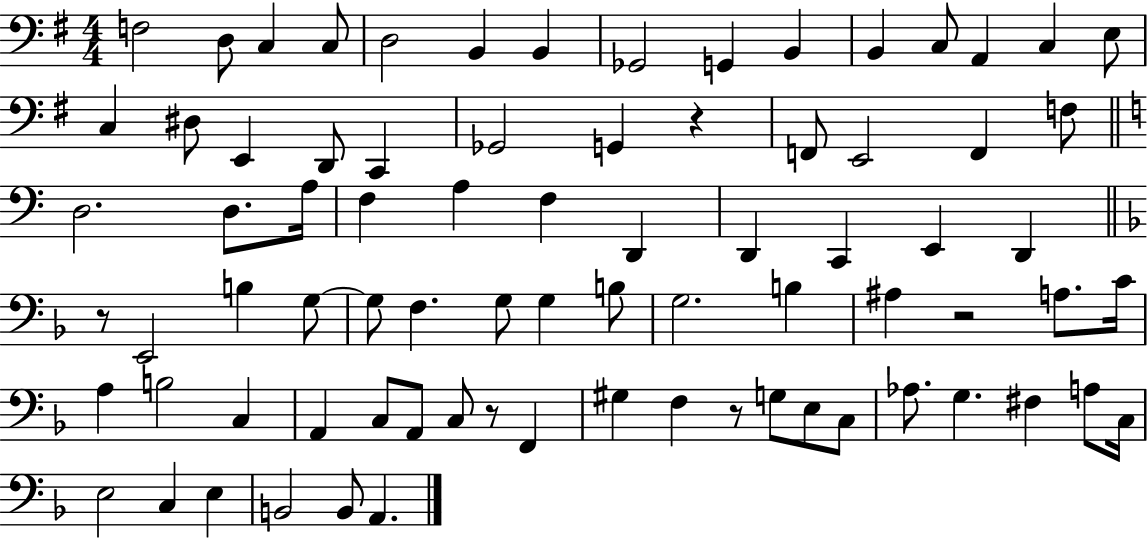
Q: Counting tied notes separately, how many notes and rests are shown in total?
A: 79